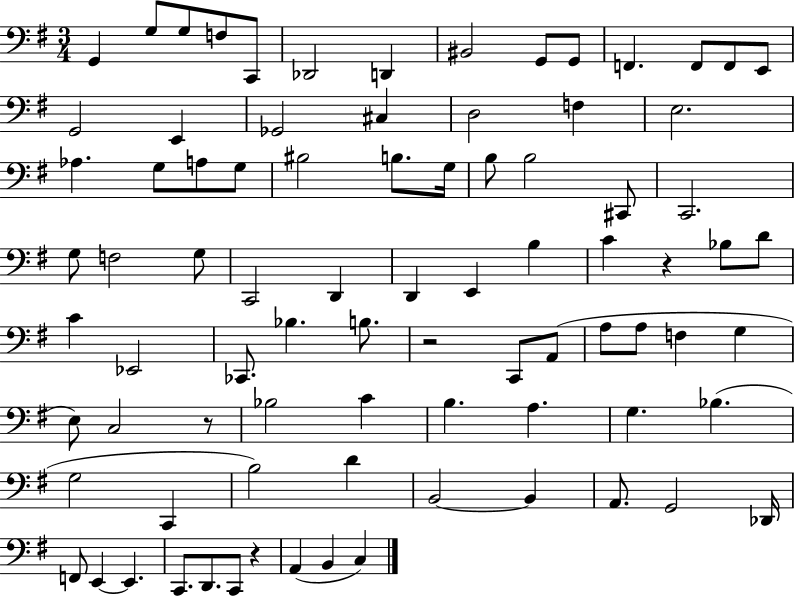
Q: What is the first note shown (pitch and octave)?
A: G2